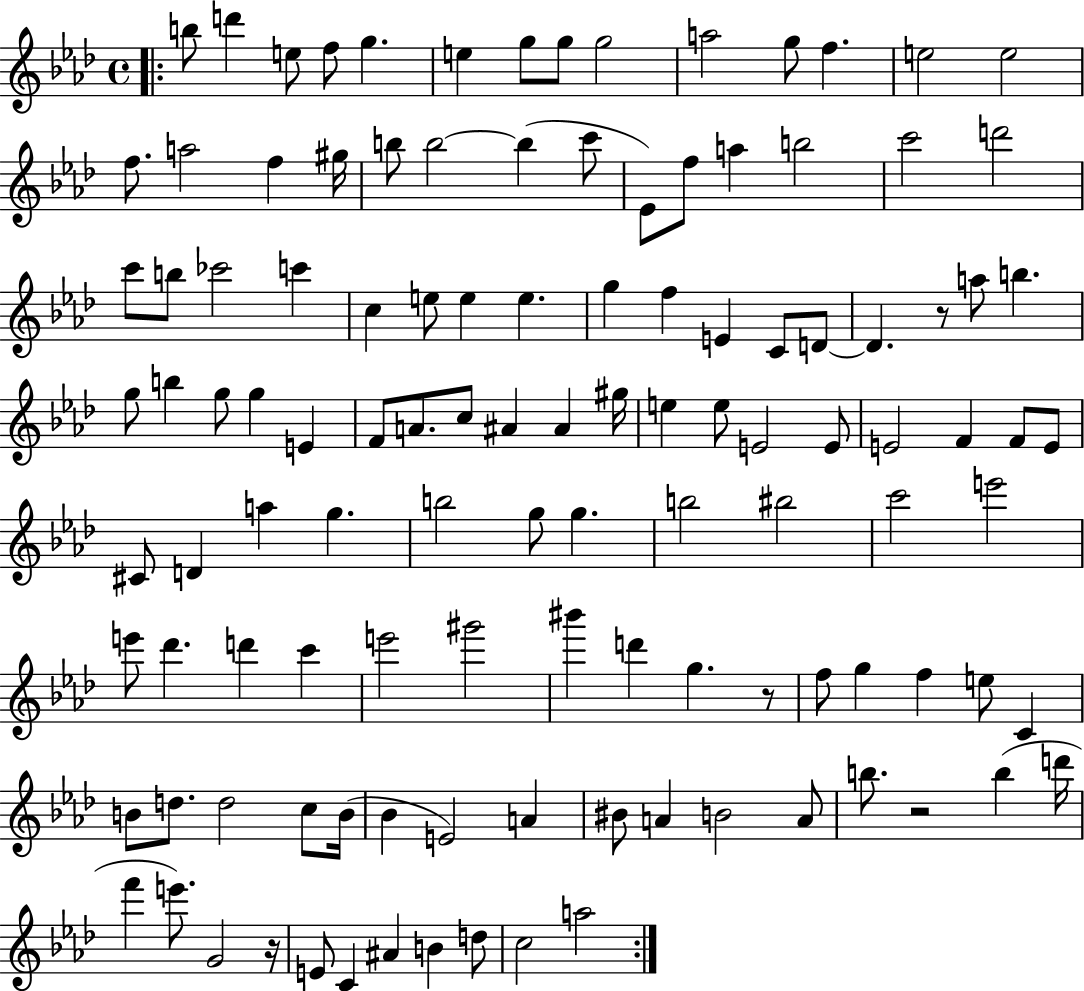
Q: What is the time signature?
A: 4/4